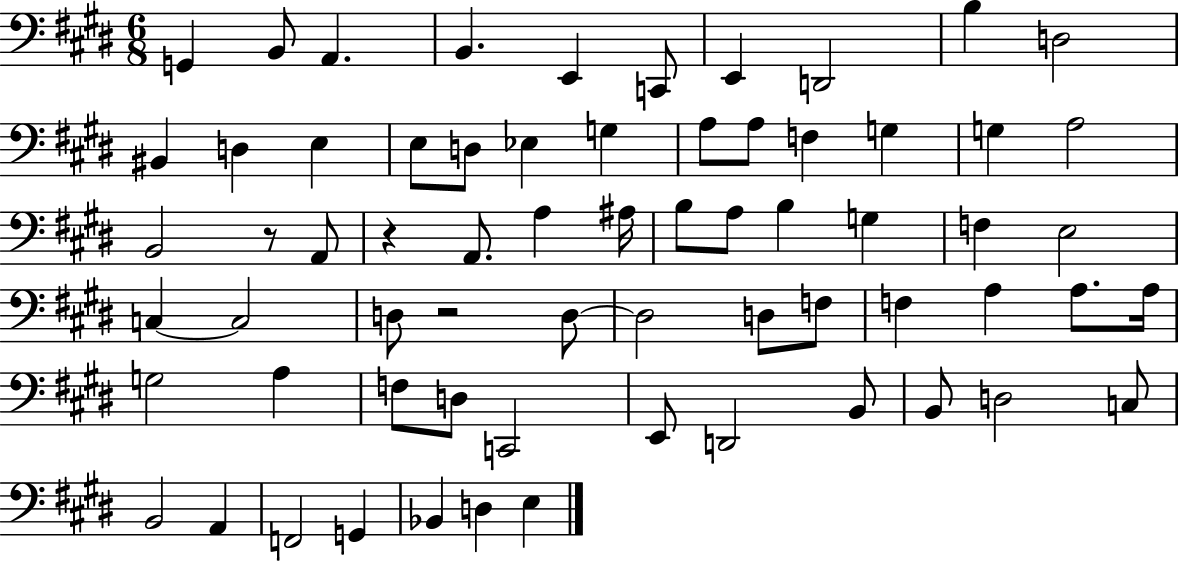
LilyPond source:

{
  \clef bass
  \numericTimeSignature
  \time 6/8
  \key e \major
  g,4 b,8 a,4. | b,4. e,4 c,8 | e,4 d,2 | b4 d2 | \break bis,4 d4 e4 | e8 d8 ees4 g4 | a8 a8 f4 g4 | g4 a2 | \break b,2 r8 a,8 | r4 a,8. a4 ais16 | b8 a8 b4 g4 | f4 e2 | \break c4~ c2 | d8 r2 d8~ | d2 d8 f8 | f4 a4 a8. a16 | \break g2 a4 | f8 d8 c,2 | e,8 d,2 b,8 | b,8 d2 c8 | \break b,2 a,4 | f,2 g,4 | bes,4 d4 e4 | \bar "|."
}